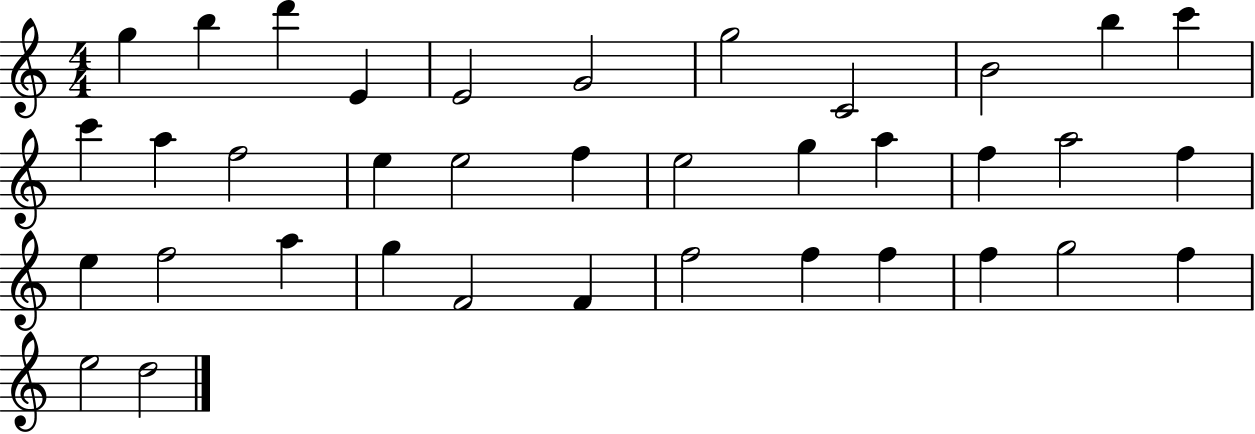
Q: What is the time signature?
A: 4/4